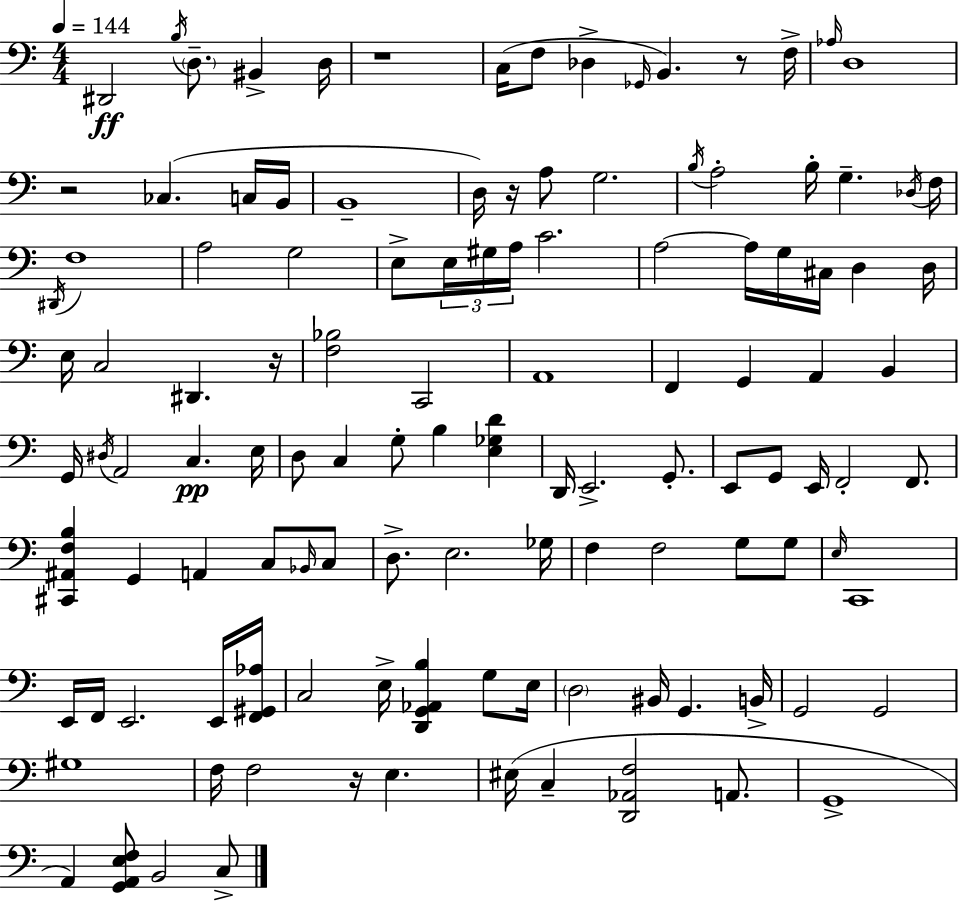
D#2/h {B3/s} D3/e. B#2/q D3/s R/w C3/s F3/e Db3/q {Gb2/s} B2/q. R/e F3/s {Ab3/s} D3/w R/h Cb3/q. C3/s B2/s B2/w D3/s R/s A3/e G3/h. {B3/s} A3/h B3/s G3/q. {Db3/s} F3/s {D#2/s} F3/w A3/h G3/h E3/e 3(E3/s G#3/s A3/s) C4/h. A3/h A3/s G3/s C#3/s D3/q D3/s E3/s C3/h D#2/q. R/s [F3,Bb3]/h C2/h A2/w F2/q G2/q A2/q B2/q G2/s {D#3/s} A2/h C3/q. E3/s D3/e C3/q G3/e B3/q [E3,Gb3,D4]/q D2/s E2/h. G2/e. E2/e G2/e E2/s F2/h F2/e. [C#2,A#2,F3,B3]/q G2/q A2/q C3/e {Bb2/s} C3/e D3/e. E3/h. Gb3/s F3/q F3/h G3/e G3/e {E3/s} C2/w E2/s F2/s E2/h. E2/s [F2,G#2,Ab3]/s C3/h E3/s [D2,G2,Ab2,B3]/q G3/e E3/s D3/h B#2/s G2/q. B2/s G2/h G2/h G#3/w F3/s F3/h R/s E3/q. E#3/s C3/q [D2,Ab2,F3]/h A2/e. G2/w A2/q [G2,A2,E3,F3]/e B2/h C3/e